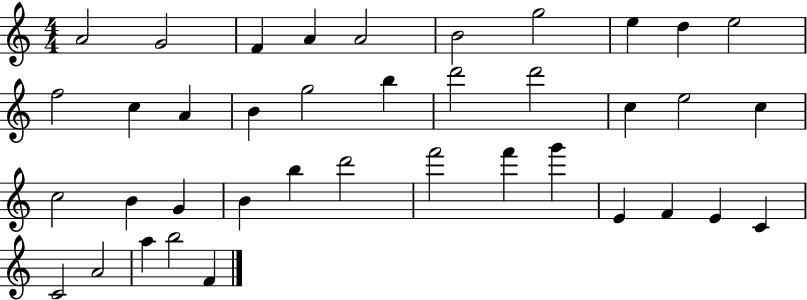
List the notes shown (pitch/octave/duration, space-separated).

A4/h G4/h F4/q A4/q A4/h B4/h G5/h E5/q D5/q E5/h F5/h C5/q A4/q B4/q G5/h B5/q D6/h D6/h C5/q E5/h C5/q C5/h B4/q G4/q B4/q B5/q D6/h F6/h F6/q G6/q E4/q F4/q E4/q C4/q C4/h A4/h A5/q B5/h F4/q